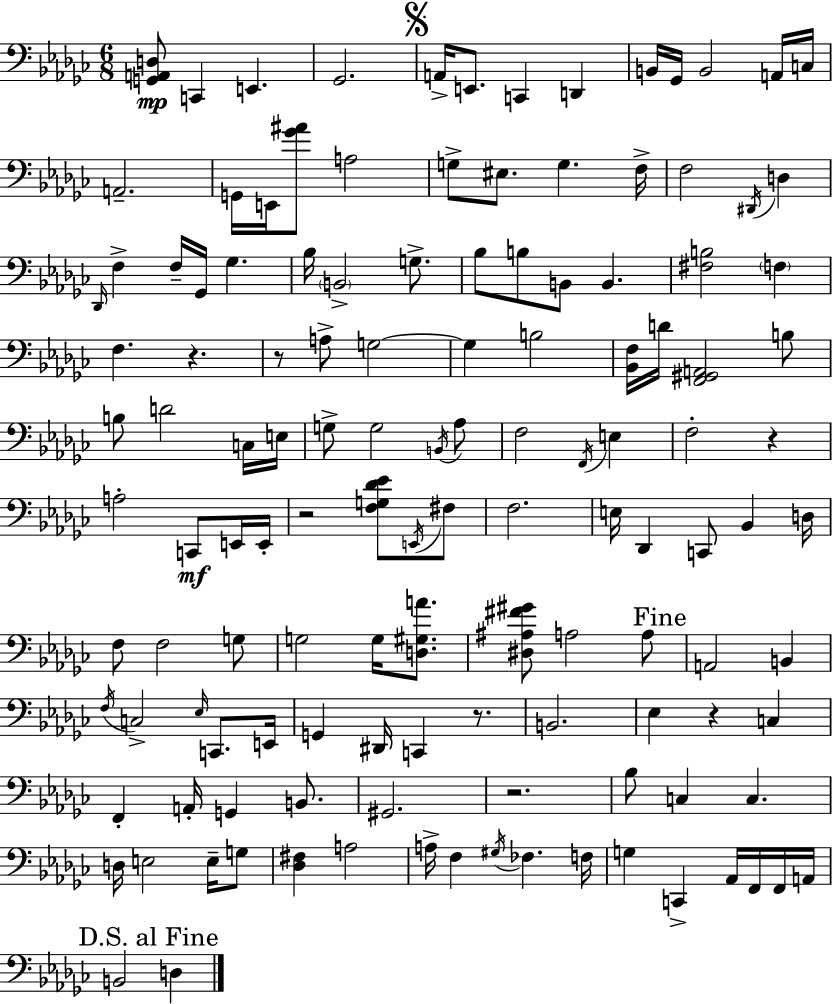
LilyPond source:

{
  \clef bass
  \numericTimeSignature
  \time 6/8
  \key ees \minor
  <g, a, d>8\mp c,4 e,4. | ges,2. | \mark \markup { \musicglyph "scripts.segno" } a,16-> e,8. c,4 d,4 | b,16 ges,16 b,2 a,16 c16 | \break a,2.-- | g,16 e,16 <ges' ais'>8 a2 | g8-> eis8. g4. f16-> | f2 \acciaccatura { dis,16 } d4 | \break \grace { des,16 } f4-> f16-- ges,16 ges4. | bes16 \parenthesize b,2-> g8.-> | bes8 b8 b,8 b,4. | <fis b>2 \parenthesize f4 | \break f4. r4. | r8 a8-> g2~ | g4 b2 | <bes, f>16 d'16 <f, gis, a,>2 b8 | \break b8 d'2 c16 e16 | g8-> g2 \acciaccatura { b,16 } aes8 | f2 \acciaccatura { f,16 } e4 | f2-. r4 | \break a2-. c,8\mf e,16 e,16-. | r2 <f g des' ees'>8 \acciaccatura { e,16 } fis8 | f2. | e16 des,4 c,8 bes,4 d16 | \break f8 f2 g8 | g2 g16 <d gis a'>8. | <dis ais fis' gis'>8 a2 a8 | \once \override Score.RehearsalMark.break-visibility = #begin-of-line-invisible \once \override Score.RehearsalMark.self-alignment-X = #RIGHT \mark "Fine" a,2 b,4 | \break \acciaccatura { f16 } c2-> \grace { ees16 } c,8. e,16 | g,4 dis,16 c,4 r8. | b,2. | ees4 r4 c4 | \break f,4-. a,16-. g,4 b,8. | gis,2. | r2. | bes8 c4 c4. | \break d16 e2 e16-- g8 | <des fis>4 a2 | a16-> f4 \acciaccatura { gis16 } fes4. f16 | g4 c,4-> aes,16 f,16 f,16 a,16 | \break b,2 d4 | \once \override Score.RehearsalMark.break-visibility = #begin-of-line-invisible \once \override Score.RehearsalMark.self-alignment-X = #RIGHT \mark "D.S. al Fine" \bar "|."
}